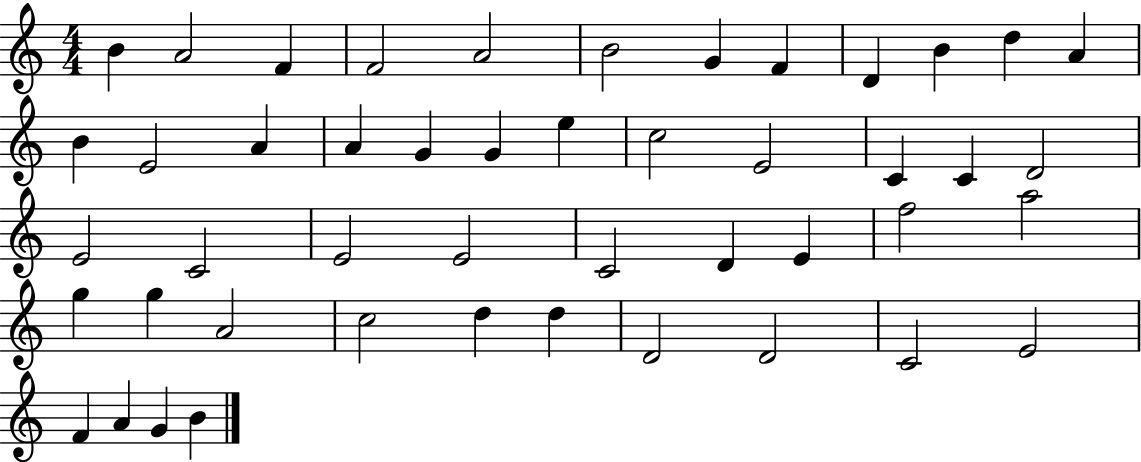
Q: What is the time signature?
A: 4/4